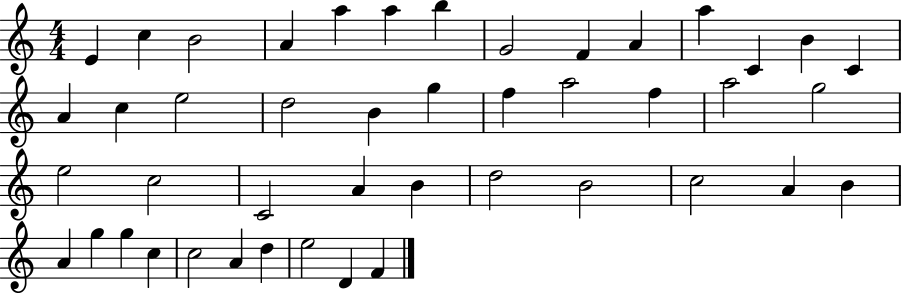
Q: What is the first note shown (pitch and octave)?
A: E4